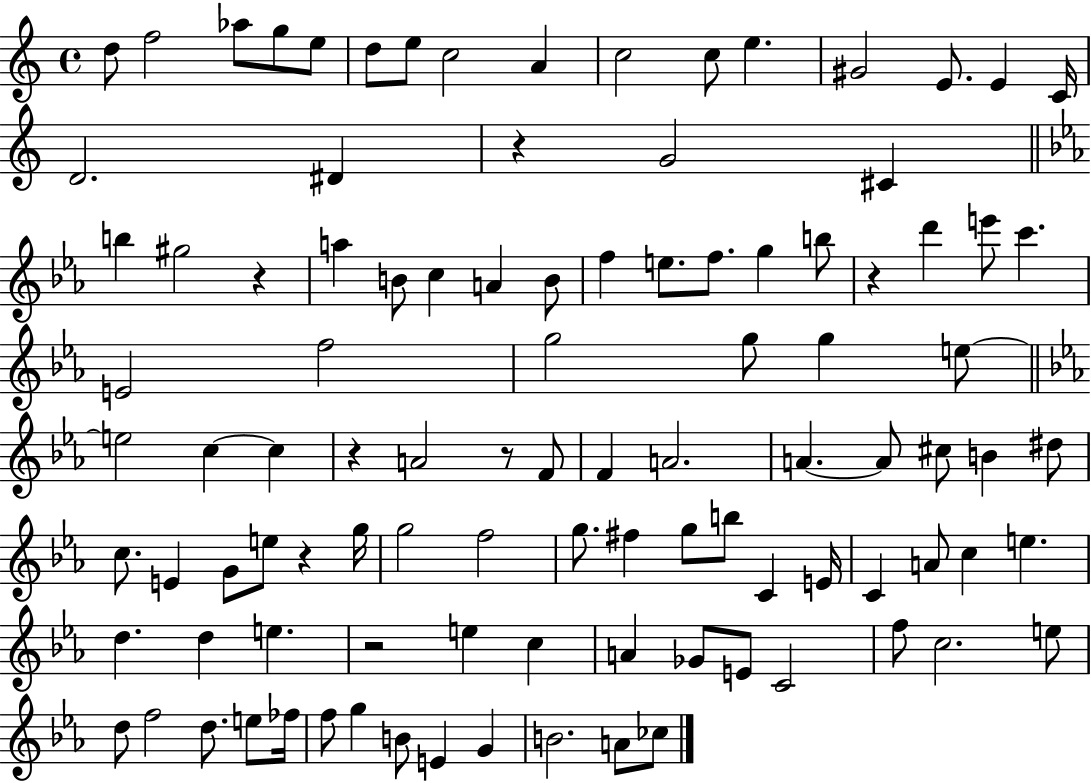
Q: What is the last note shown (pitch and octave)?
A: Cb5